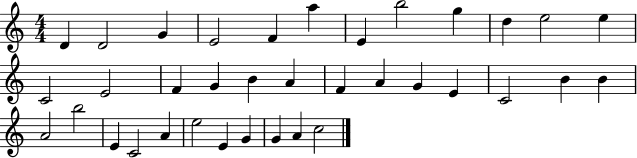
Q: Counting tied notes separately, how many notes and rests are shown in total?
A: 36